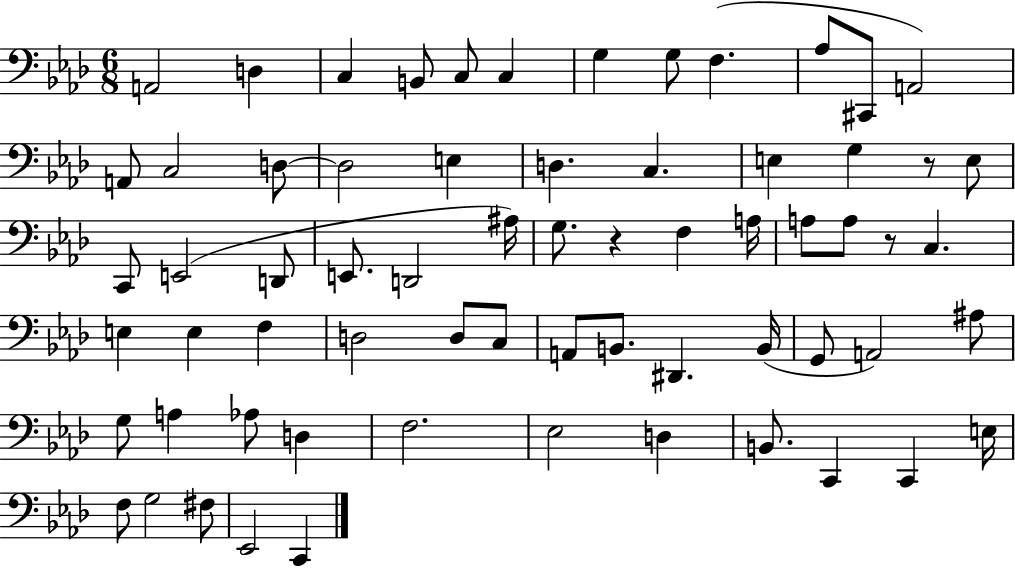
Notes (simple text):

A2/h D3/q C3/q B2/e C3/e C3/q G3/q G3/e F3/q. Ab3/e C#2/e A2/h A2/e C3/h D3/e D3/h E3/q D3/q. C3/q. E3/q G3/q R/e E3/e C2/e E2/h D2/e E2/e. D2/h A#3/s G3/e. R/q F3/q A3/s A3/e A3/e R/e C3/q. E3/q E3/q F3/q D3/h D3/e C3/e A2/e B2/e. D#2/q. B2/s G2/e A2/h A#3/e G3/e A3/q Ab3/e D3/q F3/h. Eb3/h D3/q B2/e. C2/q C2/q E3/s F3/e G3/h F#3/e Eb2/h C2/q